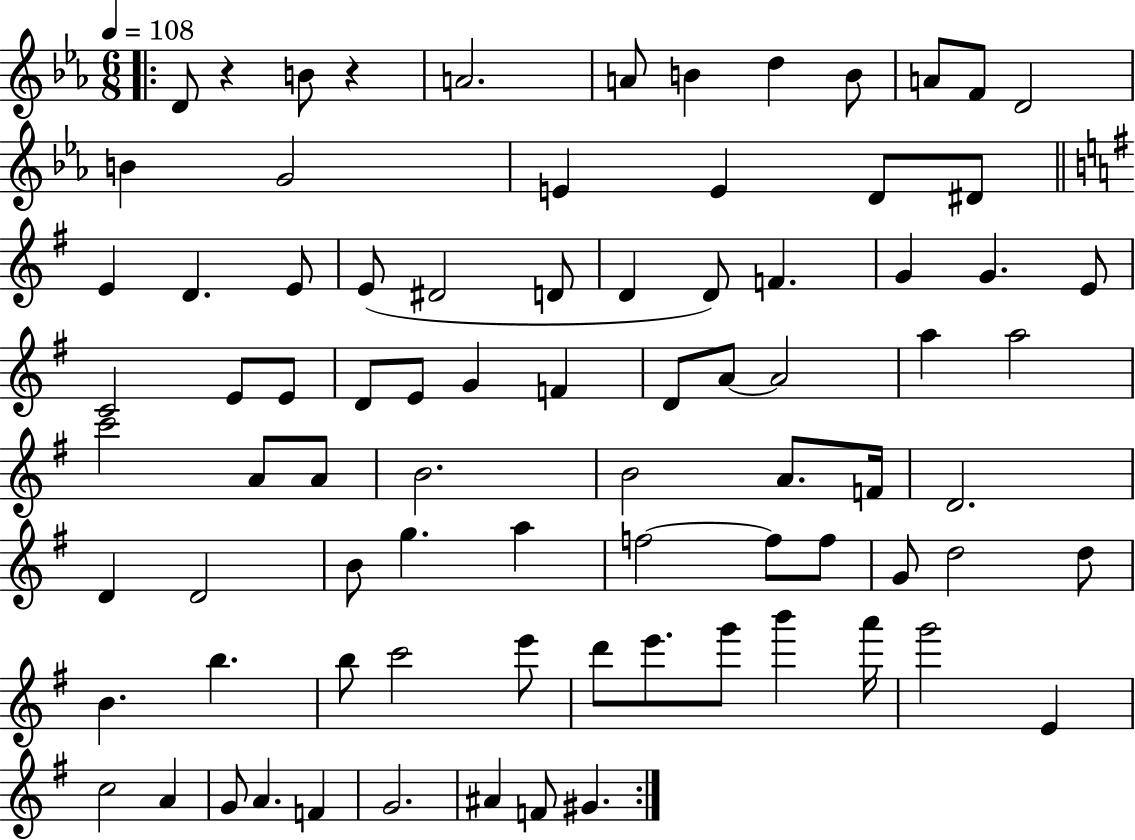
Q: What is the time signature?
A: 6/8